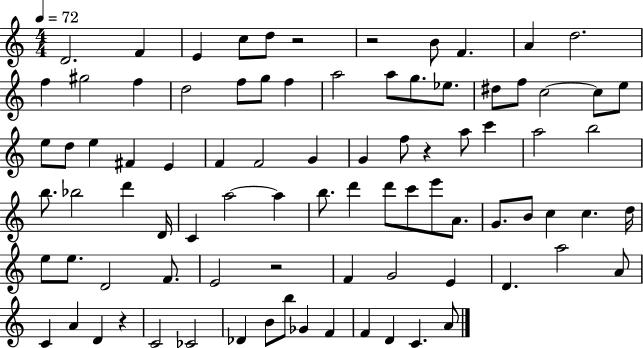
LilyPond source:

{
  \clef treble
  \numericTimeSignature
  \time 4/4
  \key c \major
  \tempo 4 = 72
  d'2. f'4 | e'4 c''8 d''8 r2 | r2 b'8 f'4. | a'4 d''2. | \break f''4 gis''2 f''4 | d''2 f''8 g''8 f''4 | a''2 a''8 g''8. ees''8. | dis''8 f''8 c''2~ c''8 e''8 | \break e''8 d''8 e''4 fis'4 e'4 | f'4 f'2 g'4 | g'4 f''8 r4 a''8 c'''4 | a''2 b''2 | \break b''8. bes''2 d'''4 d'16 | c'4 a''2~ a''4 | b''8. d'''4 d'''8 c'''8 e'''8 a'8. | g'8. b'8 c''4 c''4. d''16 | \break e''8 e''8. d'2 f'8. | e'2 r2 | f'4 g'2 e'4 | d'4. a''2 a'8 | \break c'4 a'4 d'4 r4 | c'2 ces'2 | des'4 b'8 b''8 ges'4 f'4 | f'4 d'4 c'4. a'8 | \break \bar "|."
}